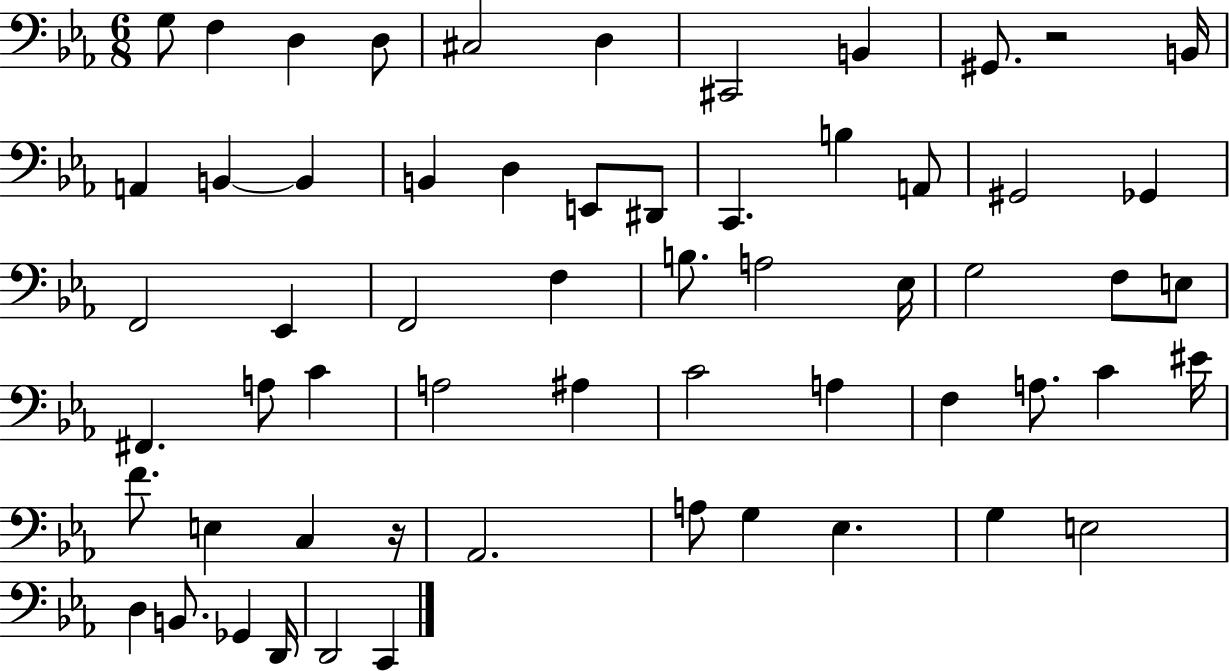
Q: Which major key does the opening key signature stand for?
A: Eb major